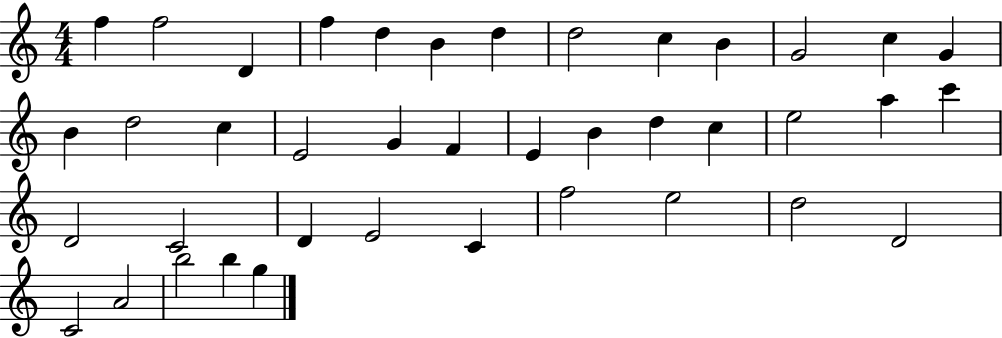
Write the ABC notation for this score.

X:1
T:
M:4/4
L:1/8
K:C
f2 f4 D2 | f2 d2 B2 d2 | d4 c2 B2 | G4 c2 G2 |
B2 d4 c2 | E4 G2 F2 | E2 B2 d2 c2 | e4 a2 c'2 |
D4 C4 | D2 E4 C2 | f4 e4 | d4 D4 |
C4 A4 | b4 b2 g2 |]